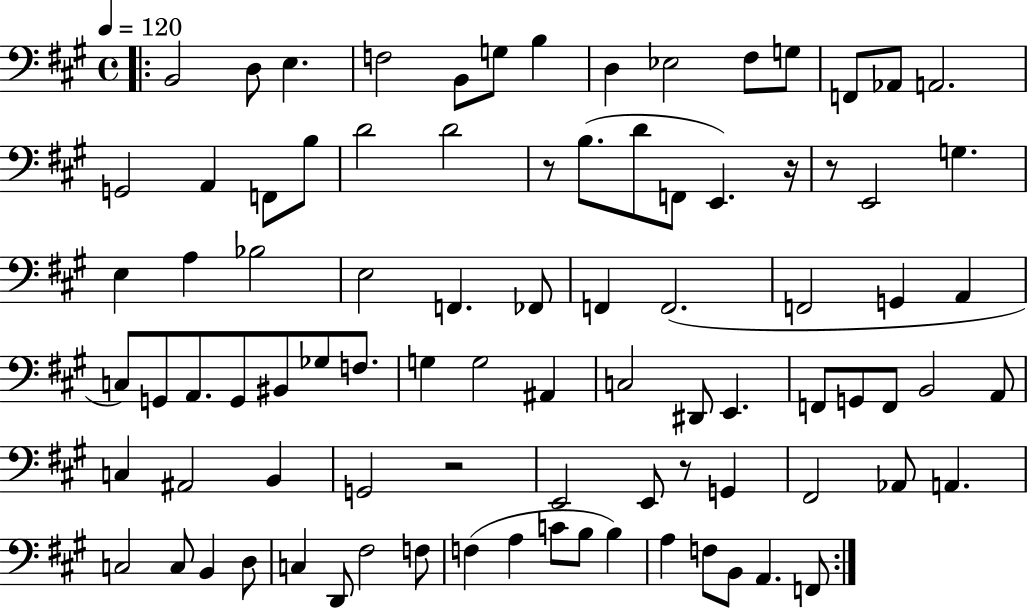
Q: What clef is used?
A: bass